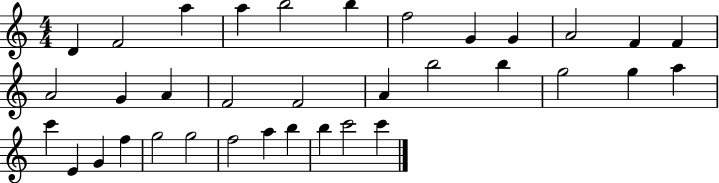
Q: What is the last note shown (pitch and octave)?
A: C6